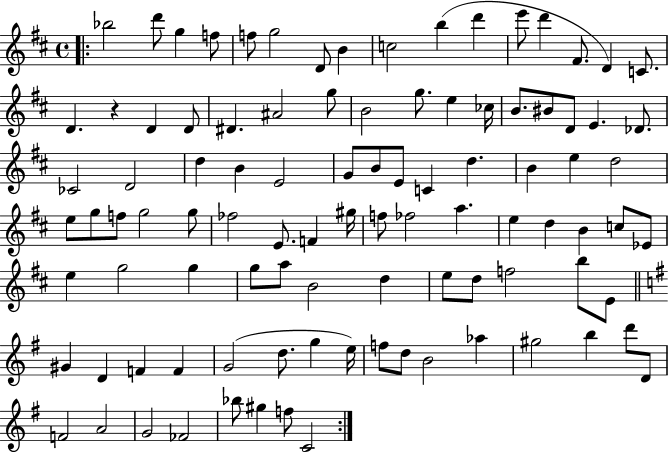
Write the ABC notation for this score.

X:1
T:
M:C
L:1/8
K:D
|: _b4 d' g2 =f | =f g4 D B2 | =c4 (b2 d'2 | e' d'2 F3/2 D2) =C3/2 |
D3 z2 D2 D | ^D3 ^A4 g | B4 g3/2 e2 _c/2 | B3/2 ^B D E3 _D3/2 |
_C4 D4 | d2 B2 E4 | G B E =C2 d3 | B2 e2 d4 |
e g =f g4 g | _f4 E3/2 =F2 ^g/2 | =f _f4 a3 | e2 d2 B2 =c _E |
e2 g4 g2 | g a B4 d2 | e d =f4 b E ||
K:G
^G2 D2 =F2 =F2 | (G4 d3/2 g2 e/2) | =f d B4 _a2 | ^g4 b2 d' D |
=F4 A4 | G4 _F4 | _b ^g2 =f C4 :|